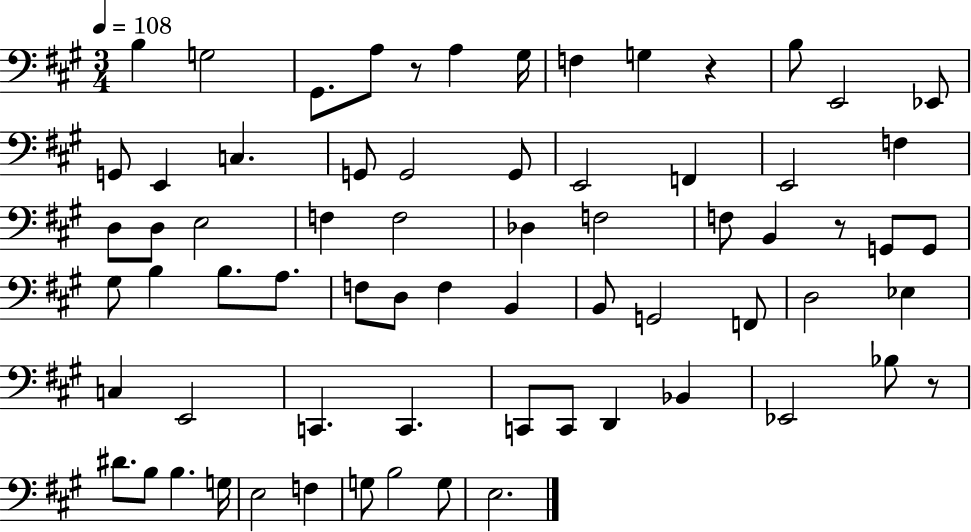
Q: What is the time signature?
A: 3/4